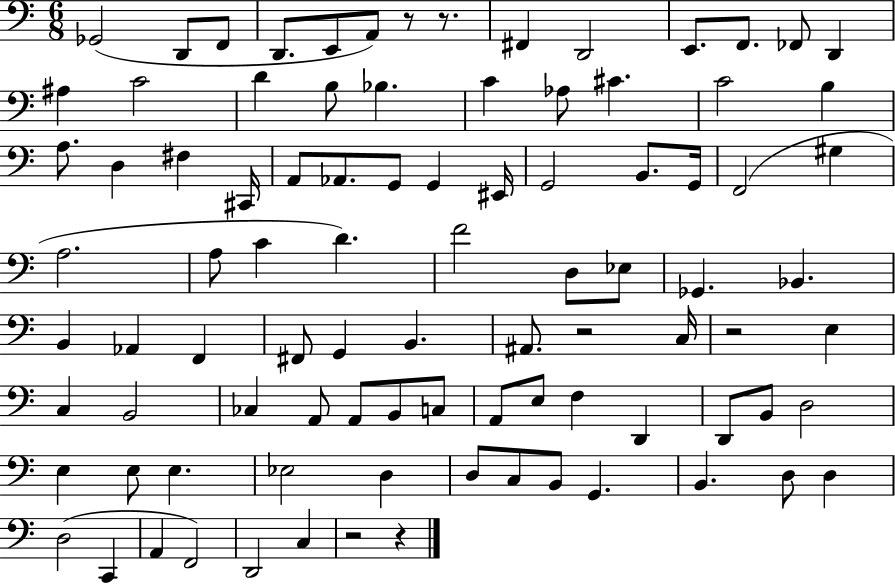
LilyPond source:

{
  \clef bass
  \numericTimeSignature
  \time 6/8
  \key c \major
  ges,2( d,8 f,8 | d,8. e,8 a,8) r8 r8. | fis,4 d,2 | e,8. f,8. fes,8 d,4 | \break ais4 c'2 | d'4 b8 bes4. | c'4 aes8 cis'4. | c'2 b4 | \break a8. d4 fis4 cis,16 | a,8 aes,8. g,8 g,4 eis,16 | g,2 b,8. g,16 | f,2( gis4 | \break a2. | a8 c'4 d'4.) | f'2 d8 ees8 | ges,4. bes,4. | \break b,4 aes,4 f,4 | fis,8 g,4 b,4. | ais,8. r2 c16 | r2 e4 | \break c4 b,2 | ces4 a,8 a,8 b,8 c8 | a,8 e8 f4 d,4 | d,8 b,8 d2 | \break e4 e8 e4. | ees2 d4 | d8 c8 b,8 g,4. | b,4. d8 d4 | \break d2( c,4 | a,4 f,2) | d,2 c4 | r2 r4 | \break \bar "|."
}